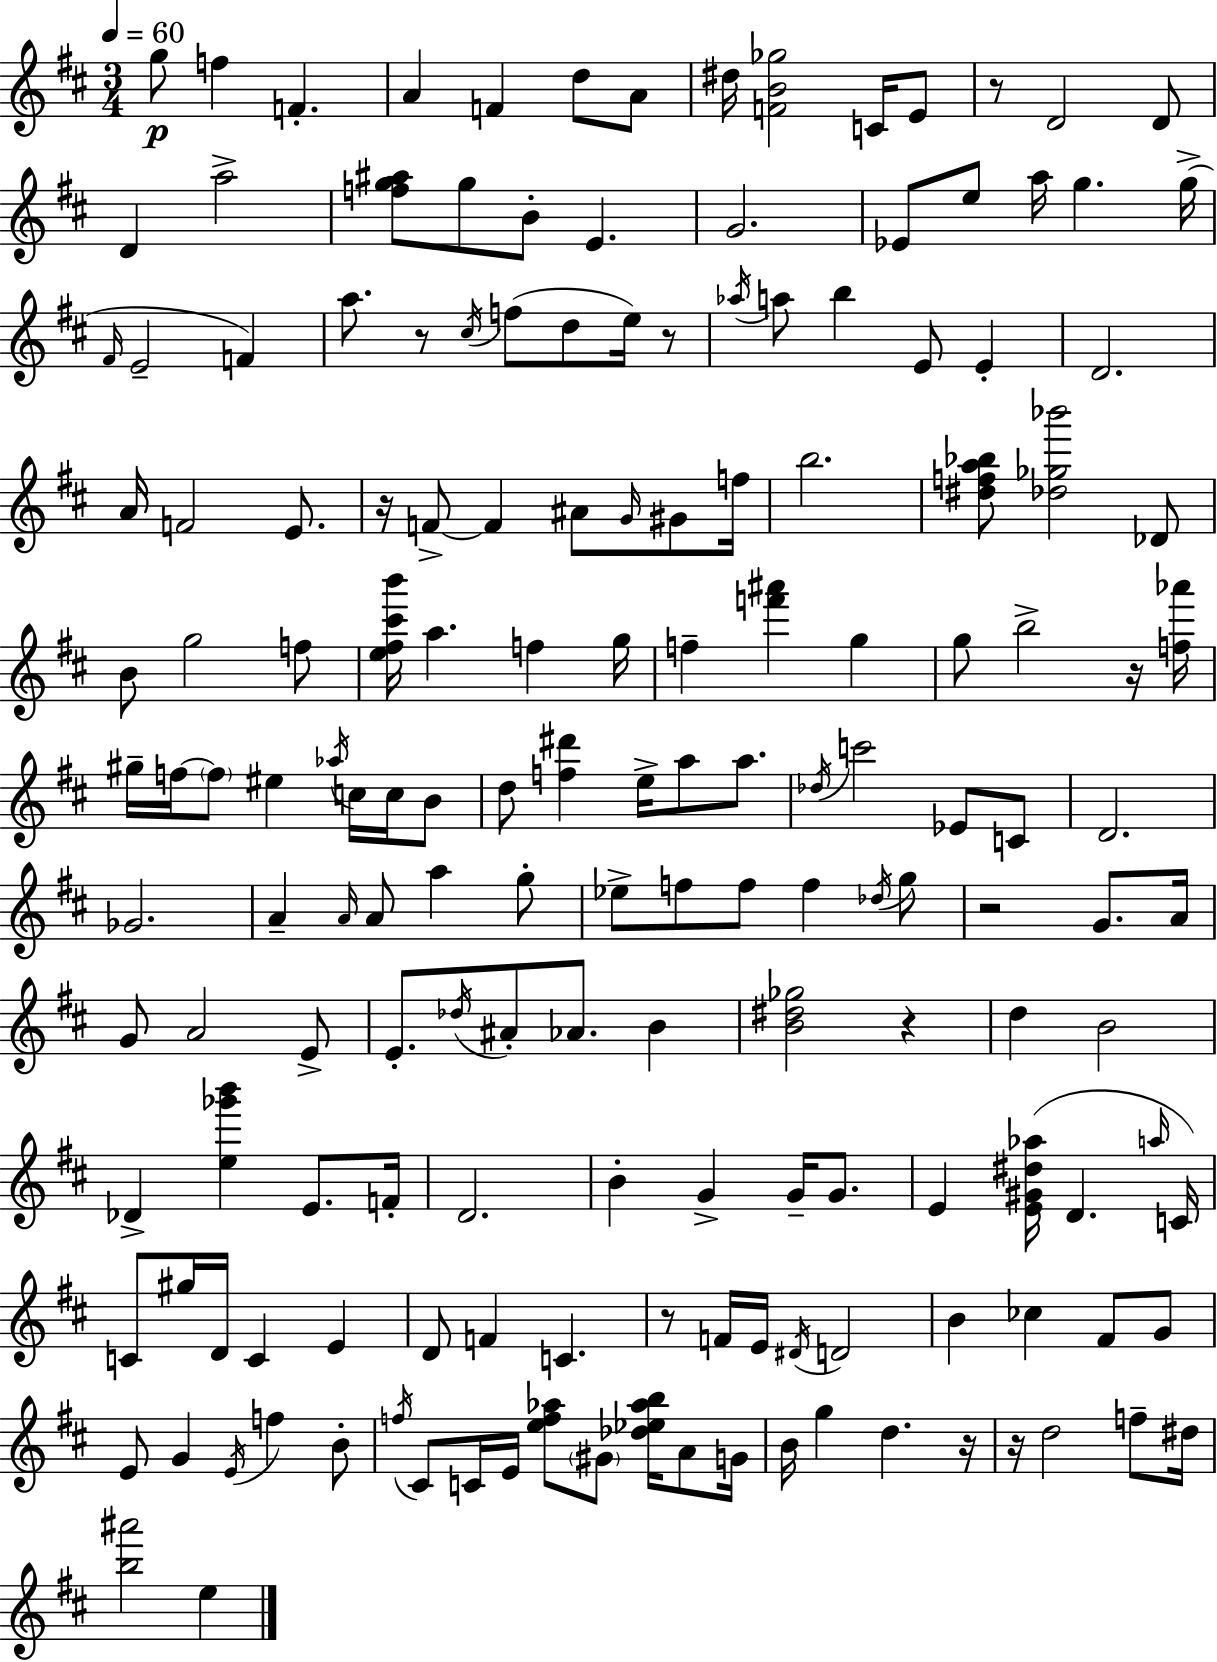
G5/e F5/q F4/q. A4/q F4/q D5/e A4/e D#5/s [F4,B4,Gb5]/h C4/s E4/e R/e D4/h D4/e D4/q A5/h [F5,G5,A#5]/e G5/e B4/e E4/q. G4/h. Eb4/e E5/e A5/s G5/q. G5/s {F#4/s} E4/h F4/q A5/e. R/e {C#5/s} F5/e D5/e E5/s R/e {Ab5/s} A5/e B5/q E4/e E4/q D4/h. A4/s F4/h E4/e. R/s F4/e F4/q A#4/e {G4/s} G#4/e F5/s B5/h. [D#5,F5,A5,Bb5]/e [Db5,Gb5,Bb6]/h Db4/e B4/e G5/h F5/e [E5,F#5,C#6,B6]/s A5/q. F5/q G5/s F5/q [F6,A#6]/q G5/q G5/e B5/h R/s [F5,Ab6]/s G#5/s F5/s F5/e E#5/q {Ab5/s} C5/s C5/s B4/e D5/e [F5,D#6]/q E5/s A5/e A5/e. {Db5/s} C6/h Eb4/e C4/e D4/h. Gb4/h. A4/q {A4/s} A4/e A5/q G5/e Eb5/e F5/e F5/e F5/q {Db5/s} G5/e R/h G4/e. A4/s G4/e A4/h E4/e E4/e. {Db5/s} A#4/e Ab4/e. B4/q [B4,D#5,Gb5]/h R/q D5/q B4/h Db4/q [E5,Gb6,B6]/q E4/e. F4/s D4/h. B4/q G4/q G4/s G4/e. E4/q [E4,G#4,D#5,Ab5]/s D4/q. {A5/s} C4/s C4/e G#5/s D4/s C4/q E4/q D4/e F4/q C4/q. R/e F4/s E4/s {D#4/s} D4/h B4/q Cb5/q F#4/e G4/e E4/e G4/q {E4/s} F5/q B4/e {F5/s} C#4/e C4/s E4/s [E5,F5,Ab5]/e G#4/e [Db5,Eb5,Ab5,B5]/s A4/e G4/s B4/s G5/q D5/q. R/s R/s D5/h F5/e D#5/s [B5,A#6]/h E5/q